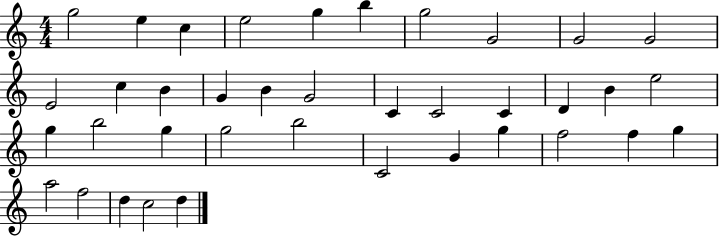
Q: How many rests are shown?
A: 0